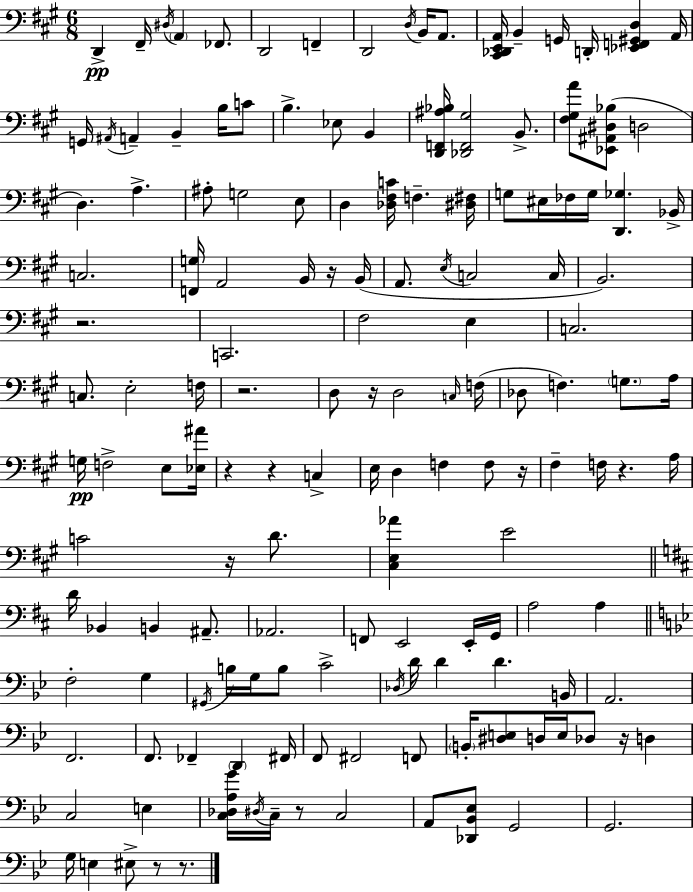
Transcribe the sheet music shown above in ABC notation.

X:1
T:
M:6/8
L:1/8
K:A clef=bass
!pp!!accent!D,,2 !tenuto!F,,/2 {/^D,/2} A,,2 _F,,3/2 | D,,4 !tenuto!=F,,2 | D,,4 {/D,/2} B,,/2 A,,3/2 | [C,,_D,,E,,A,,]/2 !tenuto!B,,2 =G,,/2 .=D,,/2 [_E,,=F,,^G,,=D,]2 A,,/2 |
=G,,/2 {/^A,,/2} !tenuto!=A,,2 !tenuto!B,,2 B,/2 =C | !accent!B,3 _E, B,,2 | [D,,=F,,^A,_B,]/2 [_D,,=F,,G,]4 !accent!=B,,3/2 | [F,G,A] ([_E,,^A,,^D,_B,] =D,4 |
D,3) !accent!A,3 | .^A, =G,4 E, | D,2 [_D,F,=C]/2 !tenuto!=F,3 [^D,^F,]/2 | =G, ^E,/2 _F,/2 =G,/2 [D,,_G,]3 !accent!_B,,/2 |
=C,6 | [=F,,=G,]/2 A,,4 B,,/2 z/2 (B,,/2 | A,,3/2 {/E,/2} =C,4 =C,/2 | B,,6) |
z6 | =C,,6 | F,4 E,2 | =C,6 |
=C,3/2 .E,4 =F,/2 | z6 | D, z/2 D,4 {=C,/2} (=F,/2 | _D, =F,3) =G,3/2 A,/2 |
!pp!=G,/2 !accent!=F,4 E, [_E,^A]/2 | z2 z2 !accent!=C,2 | E,/2 D,2 =F,2 =F, z/2 | !tenuto!F,2 =F,/2 z3 A,/2 |
=C4 z/2 D3/2 | [C,E,_A]2 E4 ||
K:D clef=bass
D/2 _B,,2 =B,,2 !tenuto!^A,,3/2 | _A,,6 | =F,, E,,4 .E,,/2 G,,/2 | A,4 A,2 ||
K:Bb clef=bass
.F,4 G,2 | {/^G,,/2} =B,/2 =G,/2 =B, !accent!C4 | {/_D,/2} =D/2 =D2 =D3 =B,,/2 | A,,6 |
F,,6 | F,,3/2 !tenuto!_F,,2 D,,2 ^F,,/2 | F,, ^F,,4 =F,, | .=B,,/2 [^D,=E,] =D,/2 =E,/2 _D, z/2 =D,2 |
C,4 =E,2 | [C,_D,A,G]/2 {/^D,/2} !tenuto!C,/2 z C,4 | A,, [_D,,B,,E,] G,,4 | G,,6 |
G,/2 =E,2 !accent!^E, z z3/2 |]